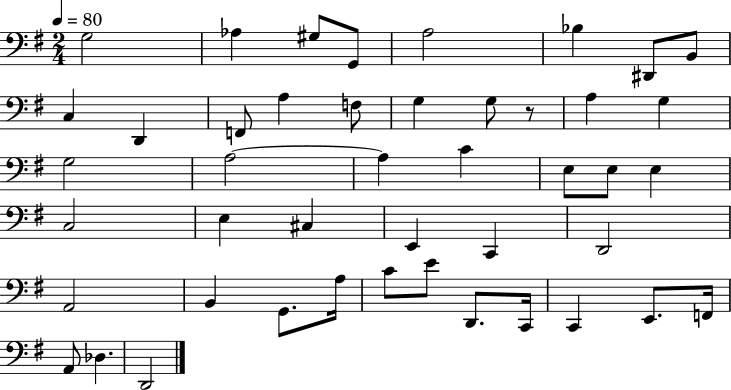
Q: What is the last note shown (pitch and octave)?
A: D2